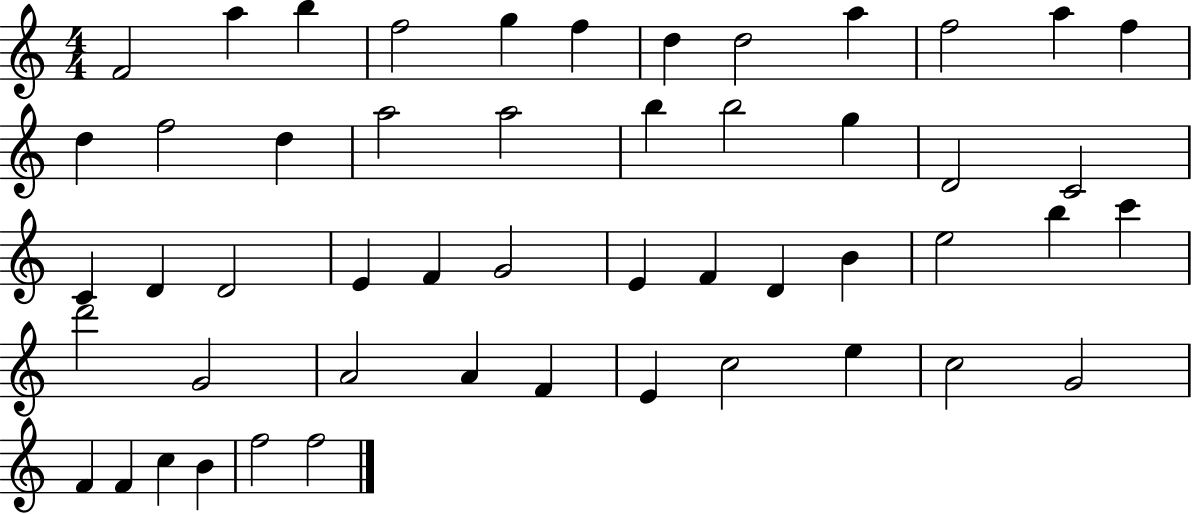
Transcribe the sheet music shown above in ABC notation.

X:1
T:
M:4/4
L:1/8
K:C
F4 a2 b2 | f4 g2 f2 | d2 d4 a2 | f4 a2 f2 |
d2 f4 d2 | a4 a4 | b2 b4 g2 | D4 C4 |
C2 D2 D4 | E2 F2 G4 | E2 F2 D2 B2 | e4 b2 c'2 |
d'4 G4 | A4 A2 F2 | E2 c4 e2 | c4 G4 |
F2 F2 c2 B2 | f4 f4 |]